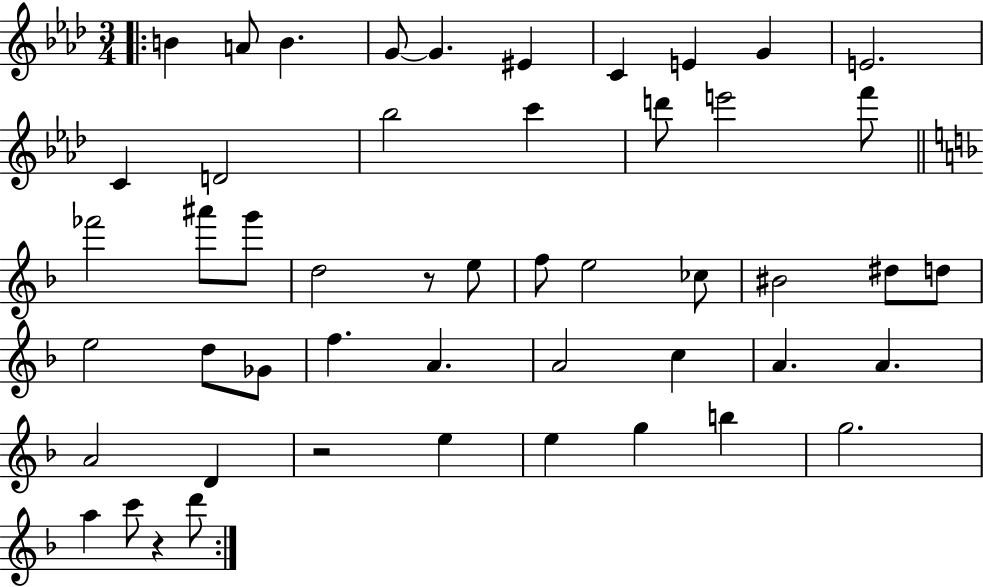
{
  \clef treble
  \numericTimeSignature
  \time 3/4
  \key aes \major
  \repeat volta 2 { \bar ".|:" b'4 a'8 b'4. | g'8~ g'4. eis'4 | c'4 e'4 g'4 | e'2. | \break c'4 d'2 | bes''2 c'''4 | d'''8 e'''2 f'''8 | \bar "||" \break \key f \major fes'''2 ais'''8 g'''8 | d''2 r8 e''8 | f''8 e''2 ces''8 | bis'2 dis''8 d''8 | \break e''2 d''8 ges'8 | f''4. a'4. | a'2 c''4 | a'4. a'4. | \break a'2 d'4 | r2 e''4 | e''4 g''4 b''4 | g''2. | \break a''4 c'''8 r4 d'''8 | }
}